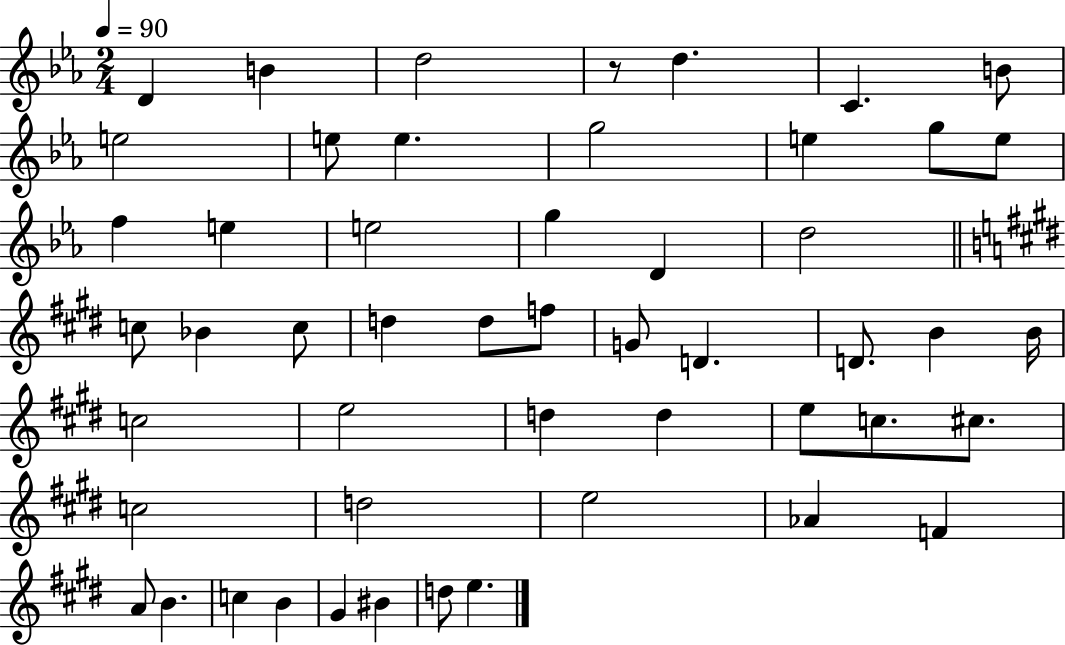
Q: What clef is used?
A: treble